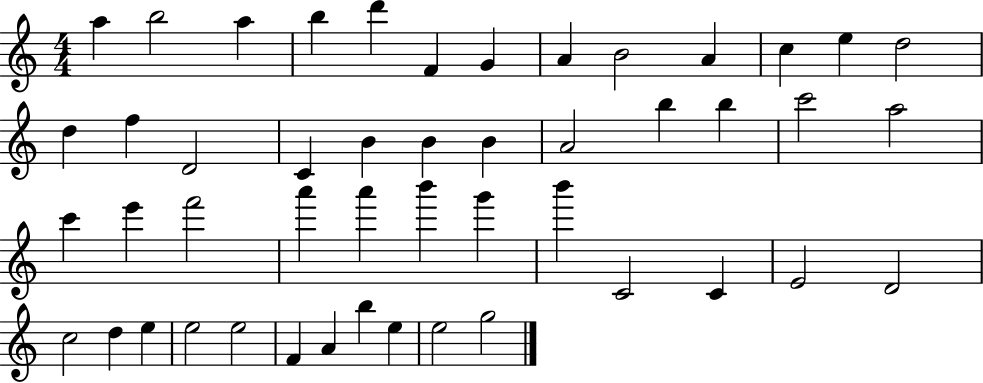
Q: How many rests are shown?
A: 0